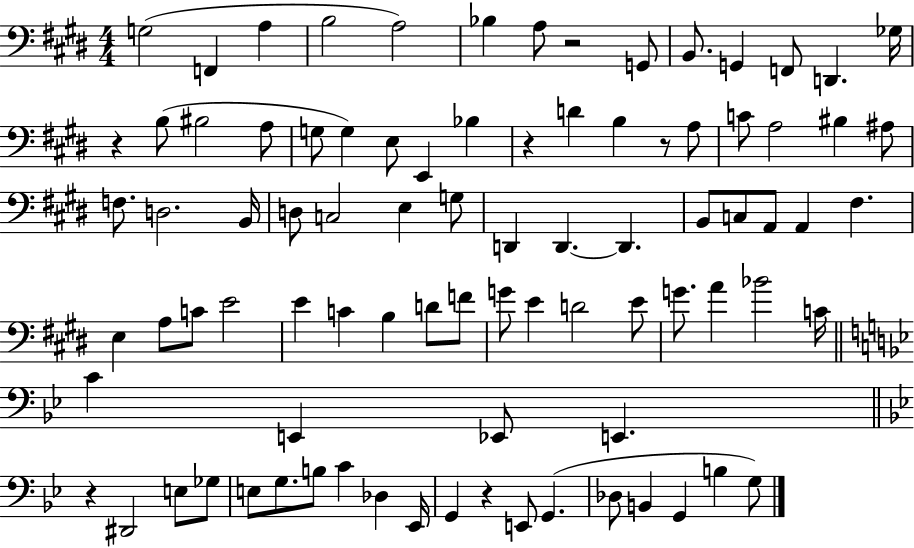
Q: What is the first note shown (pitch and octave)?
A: G3